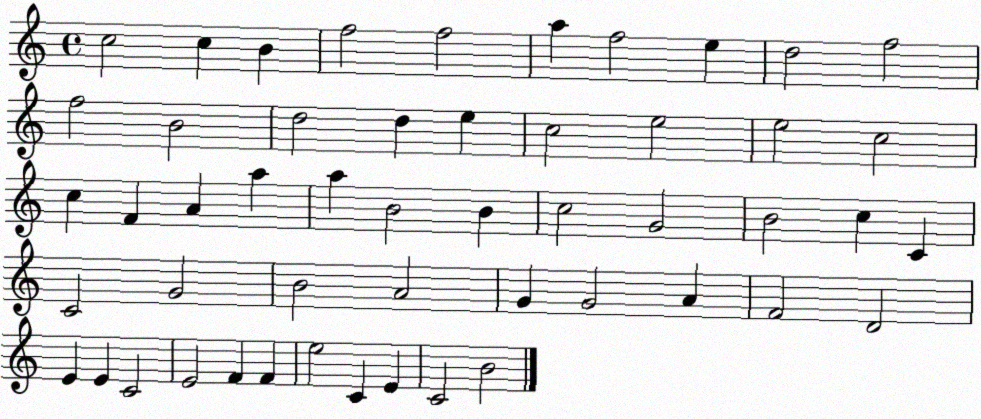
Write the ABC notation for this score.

X:1
T:
M:C
L:1/8
K:C
c4 c2 B2 | f4 f4 | a2 f4 e2 | d4 f4 |
f4 B4 | d4 d2 e2 | c4 e4 | e4 c4 |
c2 F2 A2 a2 | a2 B4 B2 | c4 G4 | B4 c2 C2 |
C4 G4 | B4 A4 | G2 G4 A2 | F4 D4 |
E2 E2 C4 | E4 F2 F2 | e4 C2 E2 | C4 B4 |]